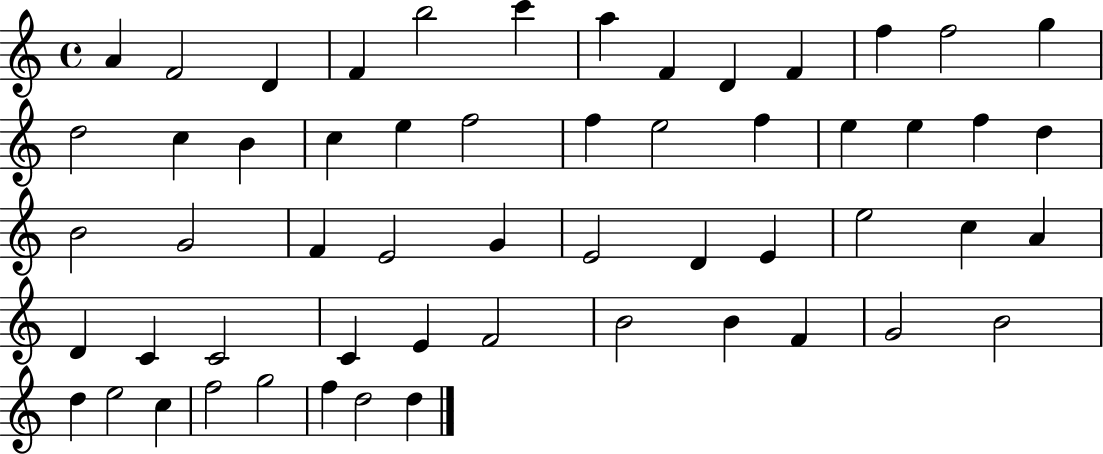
A4/q F4/h D4/q F4/q B5/h C6/q A5/q F4/q D4/q F4/q F5/q F5/h G5/q D5/h C5/q B4/q C5/q E5/q F5/h F5/q E5/h F5/q E5/q E5/q F5/q D5/q B4/h G4/h F4/q E4/h G4/q E4/h D4/q E4/q E5/h C5/q A4/q D4/q C4/q C4/h C4/q E4/q F4/h B4/h B4/q F4/q G4/h B4/h D5/q E5/h C5/q F5/h G5/h F5/q D5/h D5/q